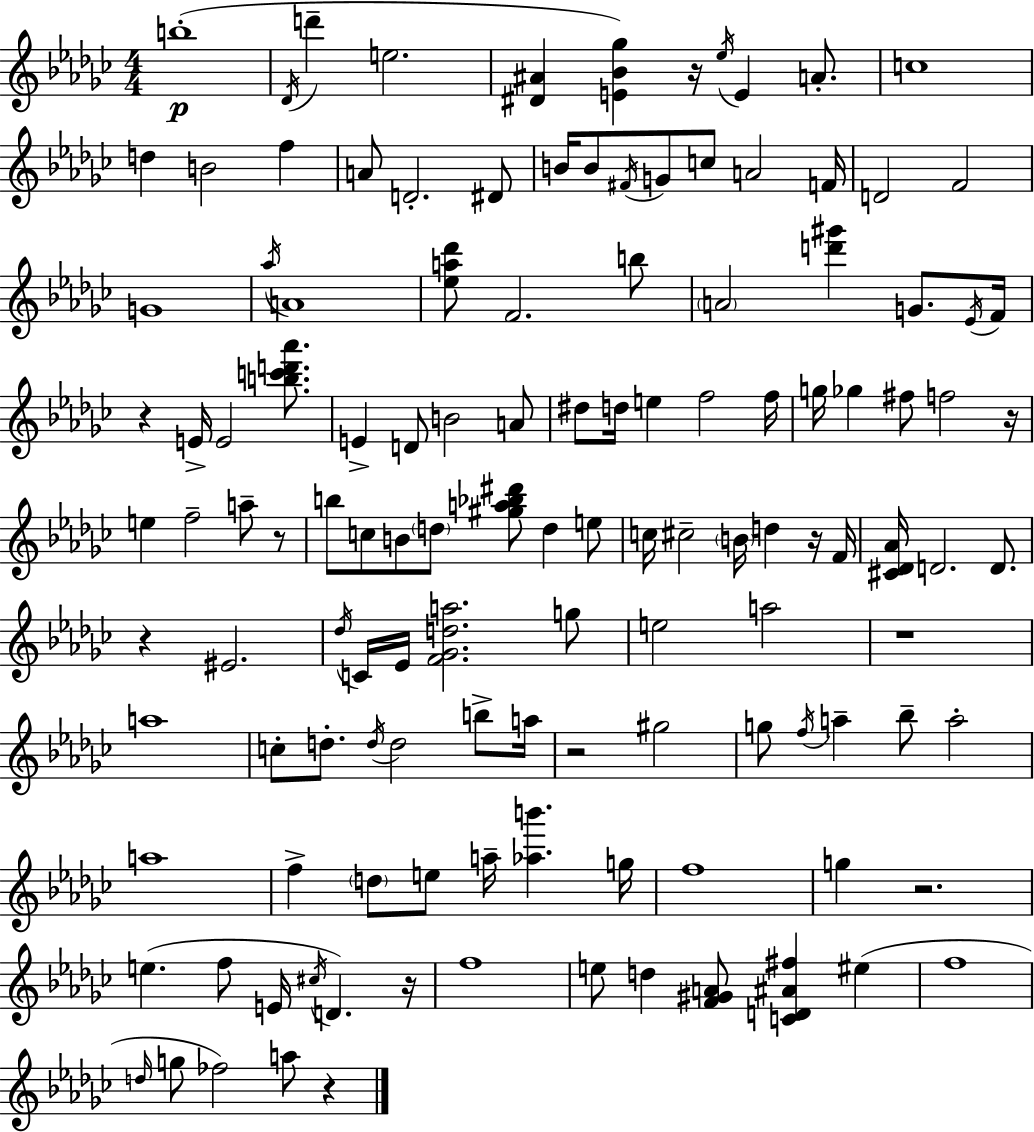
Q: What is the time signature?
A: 4/4